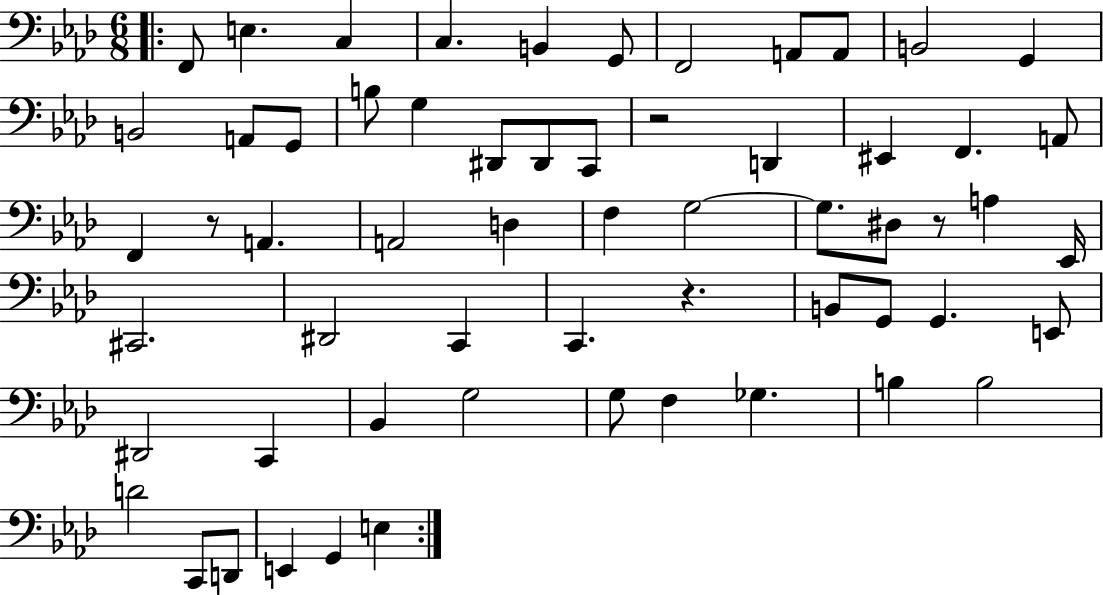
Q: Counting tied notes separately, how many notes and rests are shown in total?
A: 60